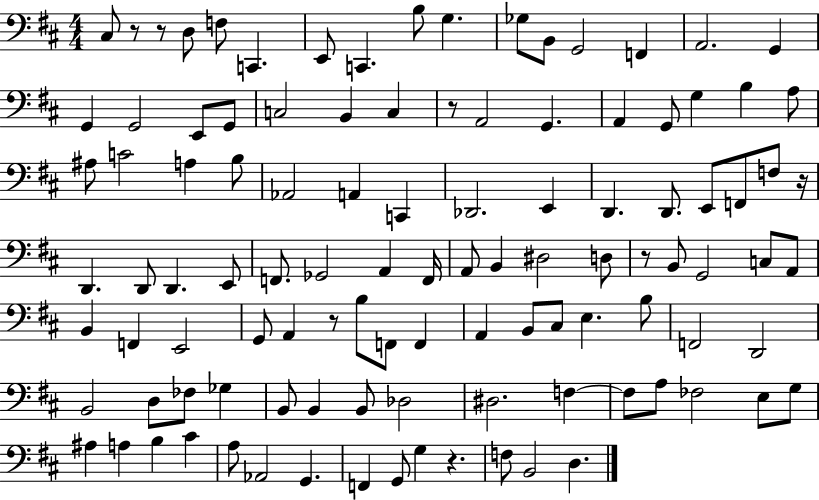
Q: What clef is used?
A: bass